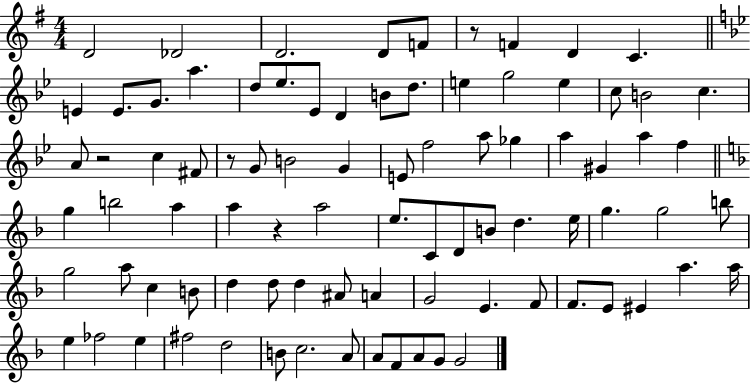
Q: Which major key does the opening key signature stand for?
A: G major